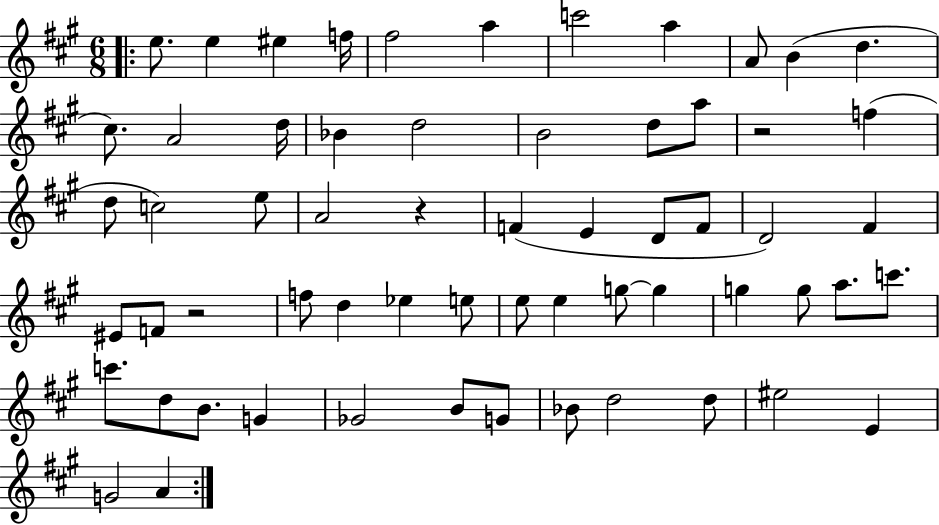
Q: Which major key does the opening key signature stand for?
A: A major